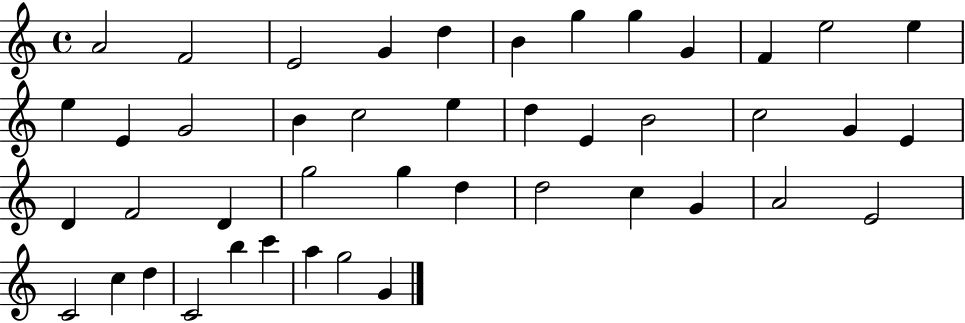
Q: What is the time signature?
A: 4/4